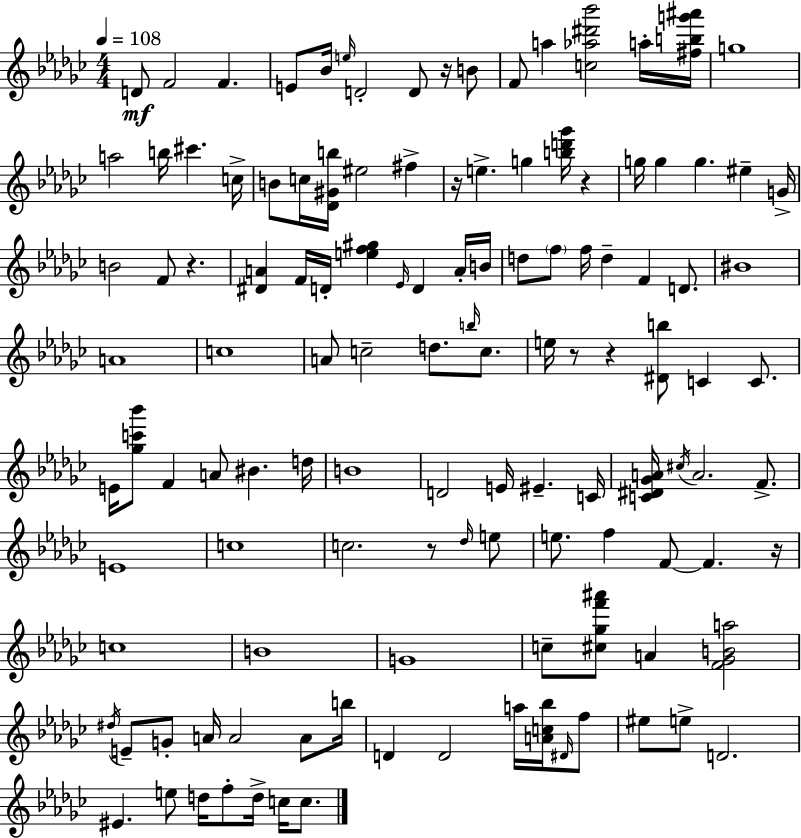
D4/e F4/h F4/q. E4/e Bb4/s {E5/s} D4/h D4/e R/s B4/e F4/e A5/q [C5,Ab5,D#6,Bb6]/h A5/s [F#5,B5,G6,A#6]/s G5/w A5/h B5/s C#6/q. C5/s B4/e C5/s [Db4,G#4,B5]/s E#5/h F#5/q R/s E5/q. G5/q [B5,D6,Gb6]/s R/q G5/s G5/q G5/q. E#5/q G4/s B4/h F4/e R/q. [D#4,A4]/q F4/s D4/s [E5,F5,G#5]/q {Eb4/s} D4/q A4/s B4/s D5/e F5/e F5/s D5/q F4/q D4/e. B#4/w A4/w C5/w A4/e C5/h D5/e. {B5/s} C5/e. E5/s R/e R/q [D#4,B5]/e C4/q C4/e. E4/s [Gb5,C6,Bb6]/e F4/q A4/e B#4/q. D5/s B4/w D4/h E4/s E#4/q. C4/s [C4,D#4,Gb4,A4]/s {C#5/s} A4/h. F4/e. E4/w C5/w C5/h. R/e {Db5/s} E5/e E5/e. F5/q F4/e F4/q. R/s C5/w B4/w G4/w C5/e [C#5,Gb5,F6,A#6]/e A4/q [F4,Gb4,B4,A5]/h {D#5/s} E4/e G4/e A4/s A4/h A4/e B5/s D4/q D4/h A5/s [A4,C5,Bb5]/s {D#4/s} F5/e E#5/e E5/e D4/h. E#4/q. E5/e D5/s F5/e D5/s C5/s C5/e.